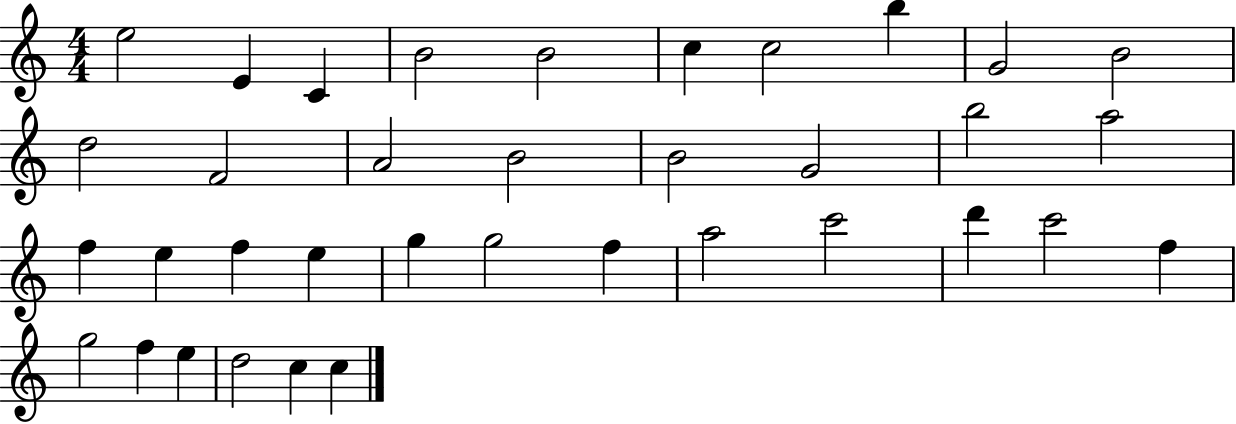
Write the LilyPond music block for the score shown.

{
  \clef treble
  \numericTimeSignature
  \time 4/4
  \key c \major
  e''2 e'4 c'4 | b'2 b'2 | c''4 c''2 b''4 | g'2 b'2 | \break d''2 f'2 | a'2 b'2 | b'2 g'2 | b''2 a''2 | \break f''4 e''4 f''4 e''4 | g''4 g''2 f''4 | a''2 c'''2 | d'''4 c'''2 f''4 | \break g''2 f''4 e''4 | d''2 c''4 c''4 | \bar "|."
}